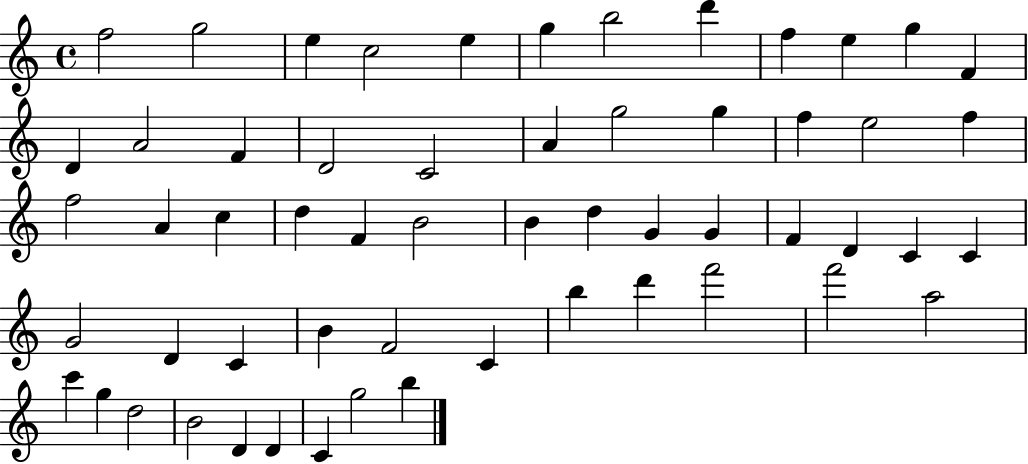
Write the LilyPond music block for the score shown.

{
  \clef treble
  \time 4/4
  \defaultTimeSignature
  \key c \major
  f''2 g''2 | e''4 c''2 e''4 | g''4 b''2 d'''4 | f''4 e''4 g''4 f'4 | \break d'4 a'2 f'4 | d'2 c'2 | a'4 g''2 g''4 | f''4 e''2 f''4 | \break f''2 a'4 c''4 | d''4 f'4 b'2 | b'4 d''4 g'4 g'4 | f'4 d'4 c'4 c'4 | \break g'2 d'4 c'4 | b'4 f'2 c'4 | b''4 d'''4 f'''2 | f'''2 a''2 | \break c'''4 g''4 d''2 | b'2 d'4 d'4 | c'4 g''2 b''4 | \bar "|."
}